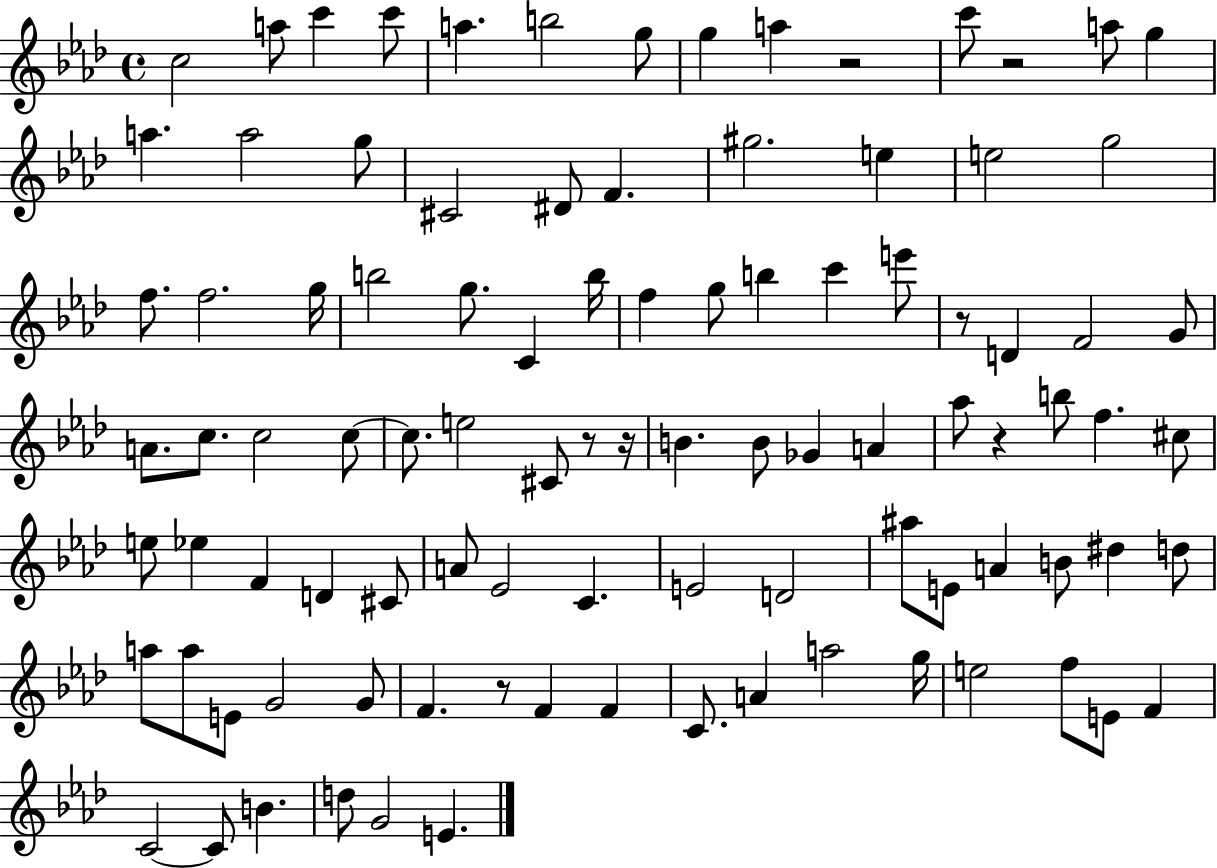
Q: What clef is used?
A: treble